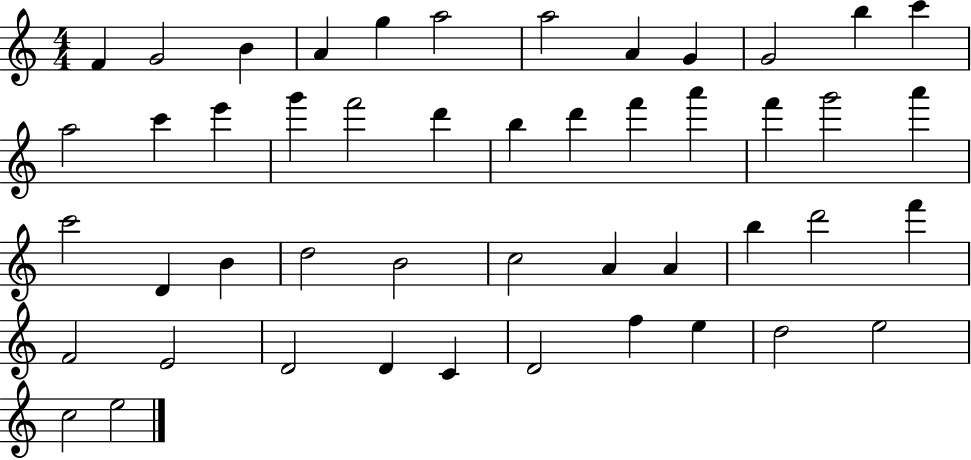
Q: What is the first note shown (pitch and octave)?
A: F4